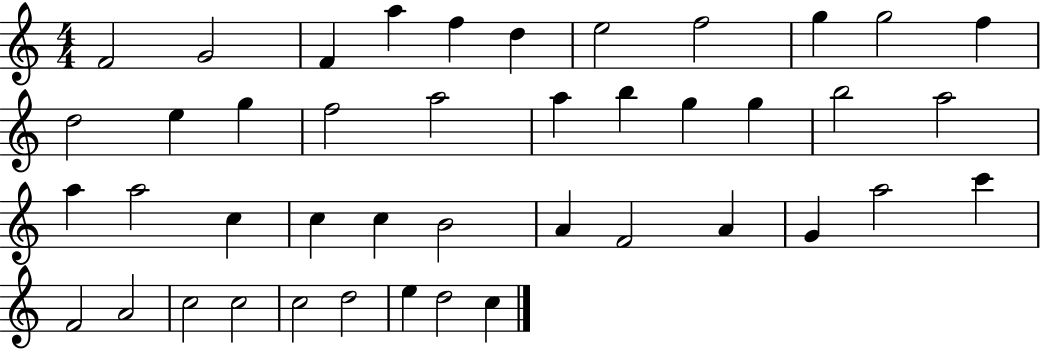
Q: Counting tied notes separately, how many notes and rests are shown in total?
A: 43